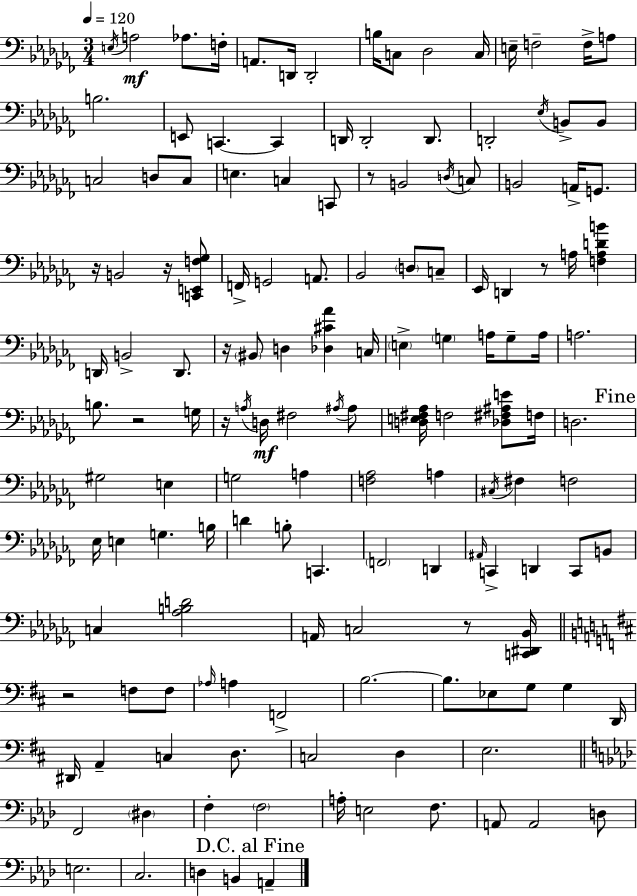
{
  \clef bass
  \numericTimeSignature
  \time 3/4
  \key aes \minor
  \tempo 4 = 120
  \acciaccatura { e16 }\mf a2 aes8. f16-. | a,8. d,16 d,2-. | b16 c8 des2 c16 | e16-- f2-- f16-> a8 | \break b2. | e,8 c,4.~ c,4 | d,16 d,2-. d,8. | d,2-. \acciaccatura { ees16 } b,8-> b,8 | \break c2 d8 c8 | e4. c4 c,8 | r8 b,2 \acciaccatura { d16 } c8 | b,2 a,16-> g,8. | \break r16 b,2 r16 <c, e, f ges>8 | f,16-> g,2 a,8. | bes,2 \parenthesize d8 c8-- | ees,16 d,4 r8 a16 <f a d' b'>4 | \break d,16 b,2-> d,8. | r16 \parenthesize bis,8 d4 <des cis' aes'>4 c16 | \parenthesize e4-> \parenthesize g4 a16 g8-- a16 | a2. | \break b8. r2 g16 | r16 \acciaccatura { a16 }\mf d16 fis2 \acciaccatura { ais16 } ais8 | <d e fis aes>16 f2 <des fis ais e'>8 f16 | d2. | \break \once \override Score.RehearsalMark.break-visibility = #begin-of-line-invisible \once \override Score.RehearsalMark.self-alignment-X = #RIGHT \mark "Fine" gis2 e4 | g2 a4 | <f aes>2 a4 | \acciaccatura { cis16 } fis4 f2 | \break ees16 e4 g4. b16 | d'4 b8-. c,4. | \parenthesize f,2 d,4 | \grace { ais,16 } c,4-> d,4 c,8 b,8 | \break c4 <aes b d'>2 | a,16 c2 r8 <c, dis, bes,>16 | \bar "||" \break \key d \major r2 f8 f8 | \grace { aes16 } a4 f,2-> | b2.~ | b8. ees8 g8 g4 d,16 | \break dis,16 a,4-- c4 d8. | c2 d4 | e2. | \bar "||" \break \key f \minor f,2 \parenthesize dis4 | f4-. \parenthesize f2 | a16-. e2 f8. | a,8 a,2 d8 | \break e2. | c2. | d4 b,4 a,4-- | \once \override Score.RehearsalMark.break-visibility = #begin-of-line-invisible \once \override Score.RehearsalMark.self-alignment-X = #RIGHT \mark "D.C. al Fine" \bar "|."
}